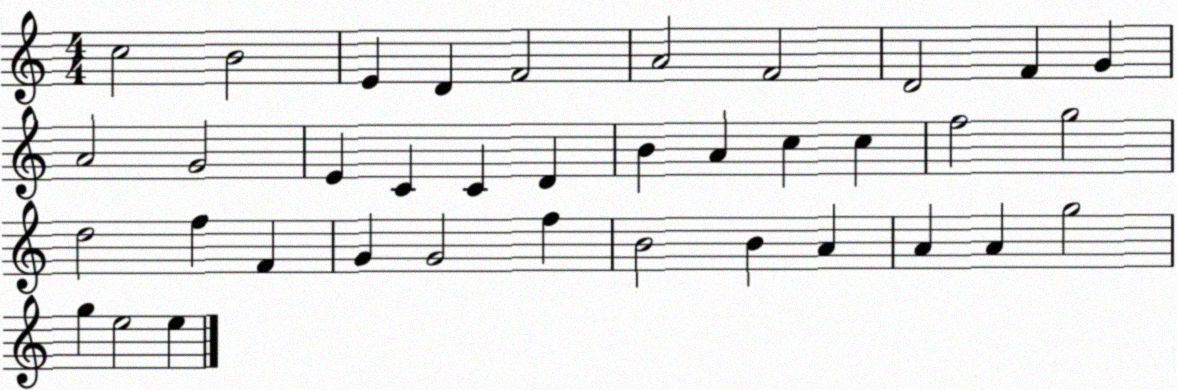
X:1
T:
M:4/4
L:1/8
K:C
c4 B4 | E2 D2 F4 | A4 F4 | D4 F2 G2 |
A4 G4 | E2 C2 C2 D2 | B2 A2 c2 c2 | f4 g4 |
d4 f2 F2 | G2 G4 f2 | B4 B2 A2 | A2 A2 g4 |
g2 e4 e2 |]